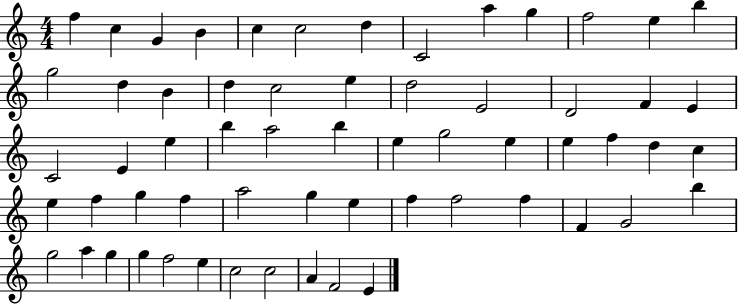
F5/q C5/q G4/q B4/q C5/q C5/h D5/q C4/h A5/q G5/q F5/h E5/q B5/q G5/h D5/q B4/q D5/q C5/h E5/q D5/h E4/h D4/h F4/q E4/q C4/h E4/q E5/q B5/q A5/h B5/q E5/q G5/h E5/q E5/q F5/q D5/q C5/q E5/q F5/q G5/q F5/q A5/h G5/q E5/q F5/q F5/h F5/q F4/q G4/h B5/q G5/h A5/q G5/q G5/q F5/h E5/q C5/h C5/h A4/q F4/h E4/q